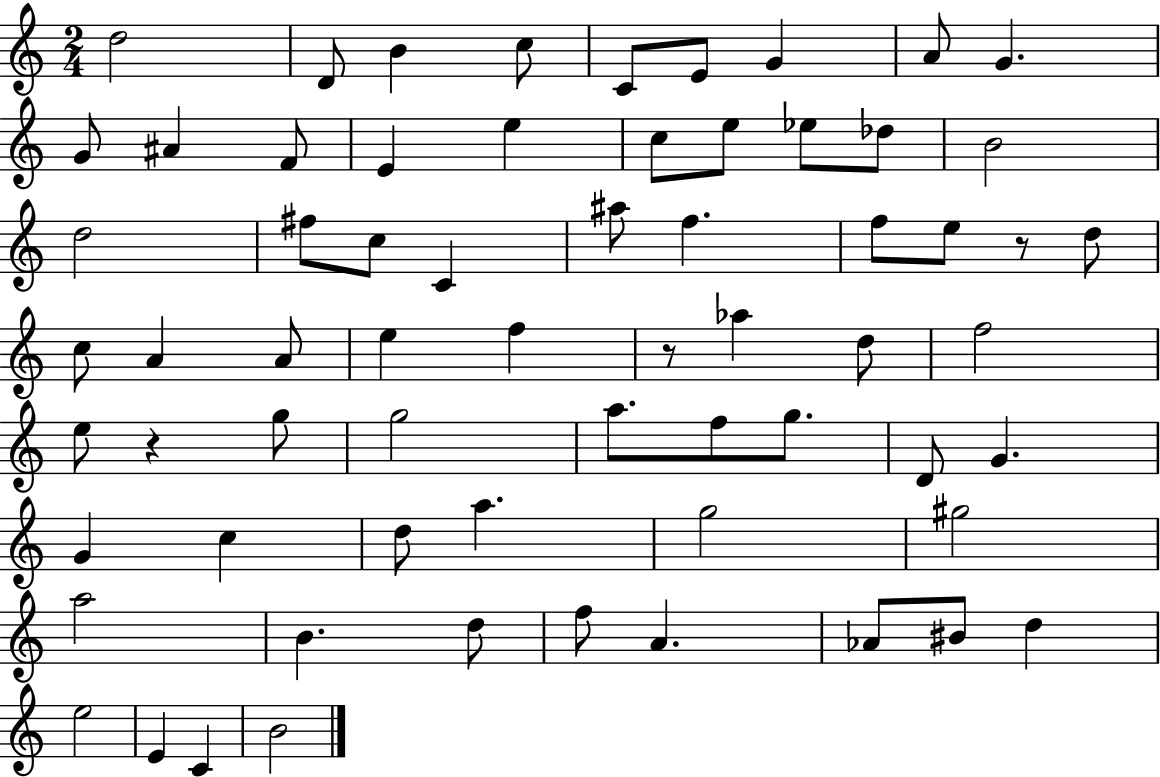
X:1
T:
M:2/4
L:1/8
K:C
d4 | D B2 c | C E G2 | A G3 |
G ^A2 F | E2 e2 | c e _e _d | B4 |
d4 | ^f c C2 | ^a f3 | f e z d |
c A2 A | e2 f2 | z _a2 d | f4 |
e z2 g | g4 | a3/2 f g3/2 | D G3 |
G2 c2 | d a3 | g4 | ^g4 |
a4 | B3 d | f A3 | _A ^B d2 |
e4 | E2 C2 | B4 |]